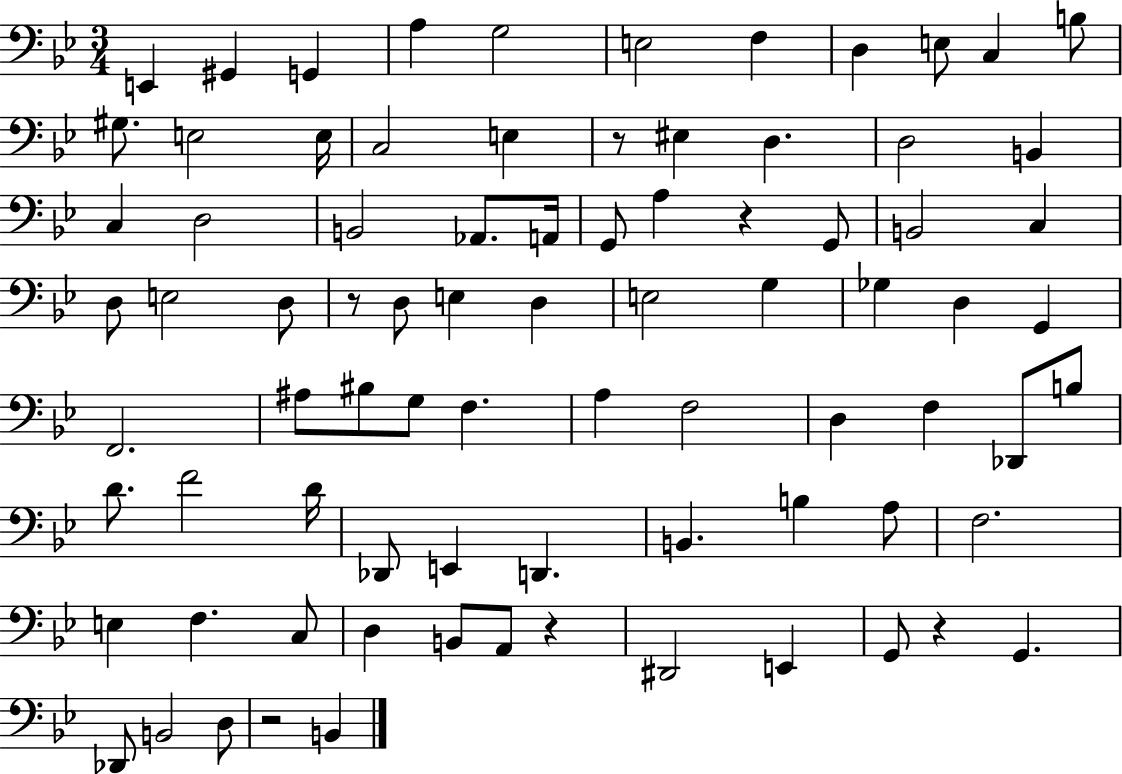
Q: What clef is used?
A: bass